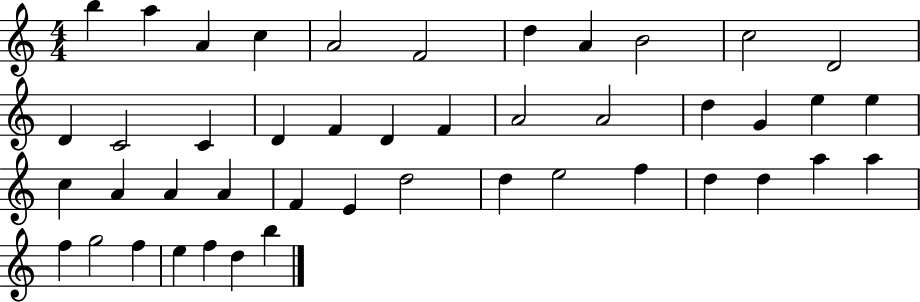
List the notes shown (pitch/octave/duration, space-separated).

B5/q A5/q A4/q C5/q A4/h F4/h D5/q A4/q B4/h C5/h D4/h D4/q C4/h C4/q D4/q F4/q D4/q F4/q A4/h A4/h D5/q G4/q E5/q E5/q C5/q A4/q A4/q A4/q F4/q E4/q D5/h D5/q E5/h F5/q D5/q D5/q A5/q A5/q F5/q G5/h F5/q E5/q F5/q D5/q B5/q